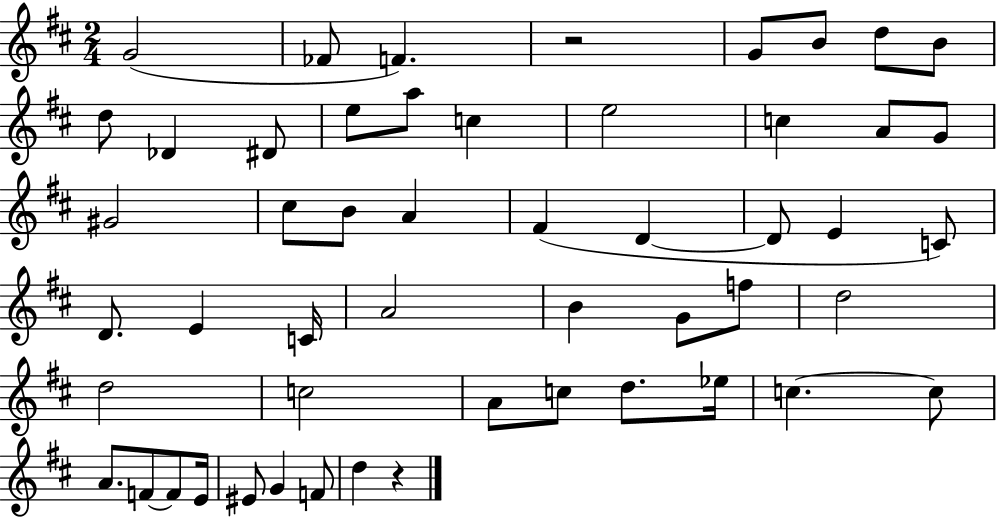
{
  \clef treble
  \numericTimeSignature
  \time 2/4
  \key d \major
  g'2( | fes'8 f'4.) | r2 | g'8 b'8 d''8 b'8 | \break d''8 des'4 dis'8 | e''8 a''8 c''4 | e''2 | c''4 a'8 g'8 | \break gis'2 | cis''8 b'8 a'4 | fis'4( d'4~ | d'8 e'4 c'8) | \break d'8. e'4 c'16 | a'2 | b'4 g'8 f''8 | d''2 | \break d''2 | c''2 | a'8 c''8 d''8. ees''16 | c''4.~ c''8 | \break a'8. f'8~ f'8 e'16 | eis'8 g'4 f'8 | d''4 r4 | \bar "|."
}